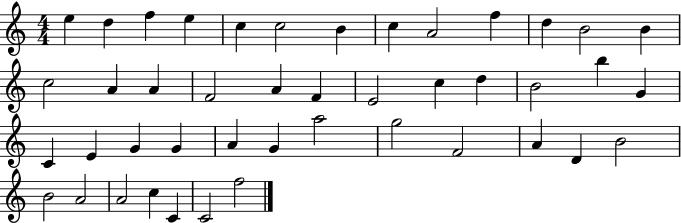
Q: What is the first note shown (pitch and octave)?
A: E5